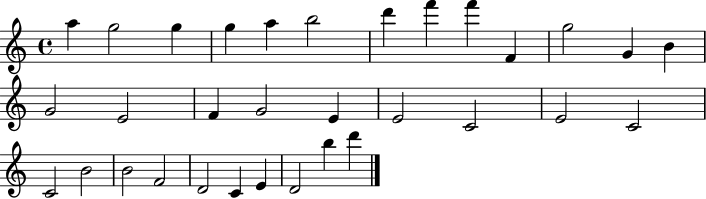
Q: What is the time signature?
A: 4/4